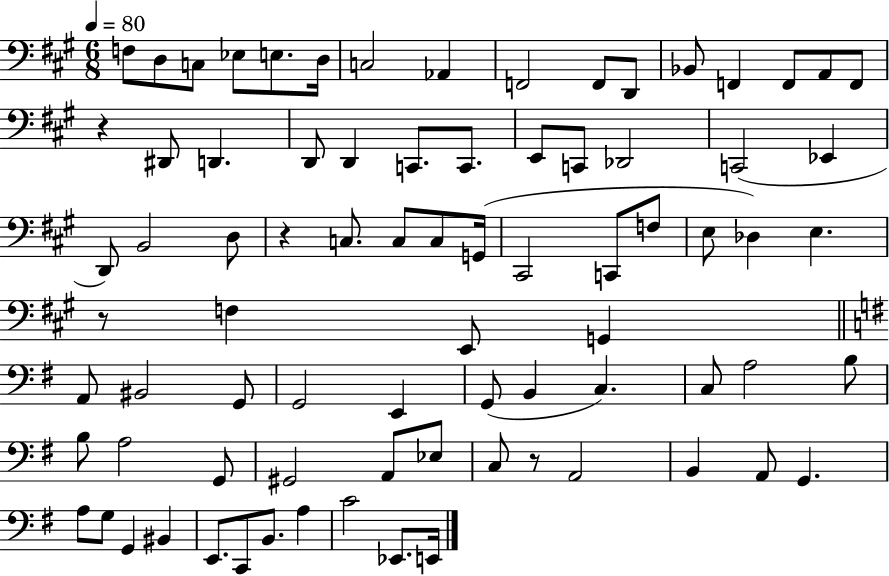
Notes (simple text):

F3/e D3/e C3/e Eb3/e E3/e. D3/s C3/h Ab2/q F2/h F2/e D2/e Bb2/e F2/q F2/e A2/e F2/e R/q D#2/e D2/q. D2/e D2/q C2/e. C2/e. E2/e C2/e Db2/h C2/h Eb2/q D2/e B2/h D3/e R/q C3/e. C3/e C3/e G2/s C#2/h C2/e F3/e E3/e Db3/q E3/q. R/e F3/q E2/e G2/q A2/e B#2/h G2/e G2/h E2/q G2/e B2/q C3/q. C3/e A3/h B3/e B3/e A3/h G2/e G#2/h A2/e Eb3/e C3/e R/e A2/h B2/q A2/e G2/q. A3/e G3/e G2/q B#2/q E2/e. C2/e B2/e. A3/q C4/h Eb2/e. E2/s